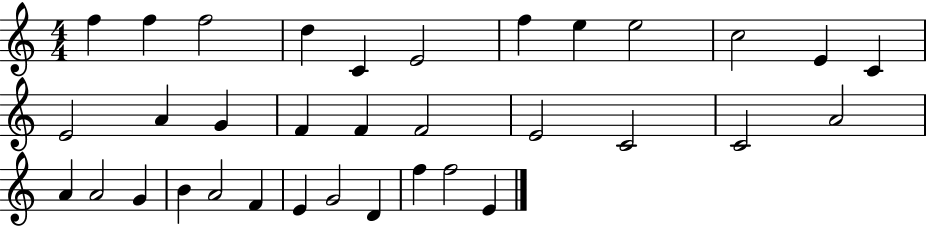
X:1
T:
M:4/4
L:1/8
K:C
f2 f2 f4 | d2 C2 E4 | f2 e2 e4 | c4 E2 C2 |
E4 A2 G2 | F2 F2 F4 | E4 C4 | C4 A4 |
A2 A4 G2 | B2 A4 F2 | E2 G4 D2 | f2 f4 E2 |]